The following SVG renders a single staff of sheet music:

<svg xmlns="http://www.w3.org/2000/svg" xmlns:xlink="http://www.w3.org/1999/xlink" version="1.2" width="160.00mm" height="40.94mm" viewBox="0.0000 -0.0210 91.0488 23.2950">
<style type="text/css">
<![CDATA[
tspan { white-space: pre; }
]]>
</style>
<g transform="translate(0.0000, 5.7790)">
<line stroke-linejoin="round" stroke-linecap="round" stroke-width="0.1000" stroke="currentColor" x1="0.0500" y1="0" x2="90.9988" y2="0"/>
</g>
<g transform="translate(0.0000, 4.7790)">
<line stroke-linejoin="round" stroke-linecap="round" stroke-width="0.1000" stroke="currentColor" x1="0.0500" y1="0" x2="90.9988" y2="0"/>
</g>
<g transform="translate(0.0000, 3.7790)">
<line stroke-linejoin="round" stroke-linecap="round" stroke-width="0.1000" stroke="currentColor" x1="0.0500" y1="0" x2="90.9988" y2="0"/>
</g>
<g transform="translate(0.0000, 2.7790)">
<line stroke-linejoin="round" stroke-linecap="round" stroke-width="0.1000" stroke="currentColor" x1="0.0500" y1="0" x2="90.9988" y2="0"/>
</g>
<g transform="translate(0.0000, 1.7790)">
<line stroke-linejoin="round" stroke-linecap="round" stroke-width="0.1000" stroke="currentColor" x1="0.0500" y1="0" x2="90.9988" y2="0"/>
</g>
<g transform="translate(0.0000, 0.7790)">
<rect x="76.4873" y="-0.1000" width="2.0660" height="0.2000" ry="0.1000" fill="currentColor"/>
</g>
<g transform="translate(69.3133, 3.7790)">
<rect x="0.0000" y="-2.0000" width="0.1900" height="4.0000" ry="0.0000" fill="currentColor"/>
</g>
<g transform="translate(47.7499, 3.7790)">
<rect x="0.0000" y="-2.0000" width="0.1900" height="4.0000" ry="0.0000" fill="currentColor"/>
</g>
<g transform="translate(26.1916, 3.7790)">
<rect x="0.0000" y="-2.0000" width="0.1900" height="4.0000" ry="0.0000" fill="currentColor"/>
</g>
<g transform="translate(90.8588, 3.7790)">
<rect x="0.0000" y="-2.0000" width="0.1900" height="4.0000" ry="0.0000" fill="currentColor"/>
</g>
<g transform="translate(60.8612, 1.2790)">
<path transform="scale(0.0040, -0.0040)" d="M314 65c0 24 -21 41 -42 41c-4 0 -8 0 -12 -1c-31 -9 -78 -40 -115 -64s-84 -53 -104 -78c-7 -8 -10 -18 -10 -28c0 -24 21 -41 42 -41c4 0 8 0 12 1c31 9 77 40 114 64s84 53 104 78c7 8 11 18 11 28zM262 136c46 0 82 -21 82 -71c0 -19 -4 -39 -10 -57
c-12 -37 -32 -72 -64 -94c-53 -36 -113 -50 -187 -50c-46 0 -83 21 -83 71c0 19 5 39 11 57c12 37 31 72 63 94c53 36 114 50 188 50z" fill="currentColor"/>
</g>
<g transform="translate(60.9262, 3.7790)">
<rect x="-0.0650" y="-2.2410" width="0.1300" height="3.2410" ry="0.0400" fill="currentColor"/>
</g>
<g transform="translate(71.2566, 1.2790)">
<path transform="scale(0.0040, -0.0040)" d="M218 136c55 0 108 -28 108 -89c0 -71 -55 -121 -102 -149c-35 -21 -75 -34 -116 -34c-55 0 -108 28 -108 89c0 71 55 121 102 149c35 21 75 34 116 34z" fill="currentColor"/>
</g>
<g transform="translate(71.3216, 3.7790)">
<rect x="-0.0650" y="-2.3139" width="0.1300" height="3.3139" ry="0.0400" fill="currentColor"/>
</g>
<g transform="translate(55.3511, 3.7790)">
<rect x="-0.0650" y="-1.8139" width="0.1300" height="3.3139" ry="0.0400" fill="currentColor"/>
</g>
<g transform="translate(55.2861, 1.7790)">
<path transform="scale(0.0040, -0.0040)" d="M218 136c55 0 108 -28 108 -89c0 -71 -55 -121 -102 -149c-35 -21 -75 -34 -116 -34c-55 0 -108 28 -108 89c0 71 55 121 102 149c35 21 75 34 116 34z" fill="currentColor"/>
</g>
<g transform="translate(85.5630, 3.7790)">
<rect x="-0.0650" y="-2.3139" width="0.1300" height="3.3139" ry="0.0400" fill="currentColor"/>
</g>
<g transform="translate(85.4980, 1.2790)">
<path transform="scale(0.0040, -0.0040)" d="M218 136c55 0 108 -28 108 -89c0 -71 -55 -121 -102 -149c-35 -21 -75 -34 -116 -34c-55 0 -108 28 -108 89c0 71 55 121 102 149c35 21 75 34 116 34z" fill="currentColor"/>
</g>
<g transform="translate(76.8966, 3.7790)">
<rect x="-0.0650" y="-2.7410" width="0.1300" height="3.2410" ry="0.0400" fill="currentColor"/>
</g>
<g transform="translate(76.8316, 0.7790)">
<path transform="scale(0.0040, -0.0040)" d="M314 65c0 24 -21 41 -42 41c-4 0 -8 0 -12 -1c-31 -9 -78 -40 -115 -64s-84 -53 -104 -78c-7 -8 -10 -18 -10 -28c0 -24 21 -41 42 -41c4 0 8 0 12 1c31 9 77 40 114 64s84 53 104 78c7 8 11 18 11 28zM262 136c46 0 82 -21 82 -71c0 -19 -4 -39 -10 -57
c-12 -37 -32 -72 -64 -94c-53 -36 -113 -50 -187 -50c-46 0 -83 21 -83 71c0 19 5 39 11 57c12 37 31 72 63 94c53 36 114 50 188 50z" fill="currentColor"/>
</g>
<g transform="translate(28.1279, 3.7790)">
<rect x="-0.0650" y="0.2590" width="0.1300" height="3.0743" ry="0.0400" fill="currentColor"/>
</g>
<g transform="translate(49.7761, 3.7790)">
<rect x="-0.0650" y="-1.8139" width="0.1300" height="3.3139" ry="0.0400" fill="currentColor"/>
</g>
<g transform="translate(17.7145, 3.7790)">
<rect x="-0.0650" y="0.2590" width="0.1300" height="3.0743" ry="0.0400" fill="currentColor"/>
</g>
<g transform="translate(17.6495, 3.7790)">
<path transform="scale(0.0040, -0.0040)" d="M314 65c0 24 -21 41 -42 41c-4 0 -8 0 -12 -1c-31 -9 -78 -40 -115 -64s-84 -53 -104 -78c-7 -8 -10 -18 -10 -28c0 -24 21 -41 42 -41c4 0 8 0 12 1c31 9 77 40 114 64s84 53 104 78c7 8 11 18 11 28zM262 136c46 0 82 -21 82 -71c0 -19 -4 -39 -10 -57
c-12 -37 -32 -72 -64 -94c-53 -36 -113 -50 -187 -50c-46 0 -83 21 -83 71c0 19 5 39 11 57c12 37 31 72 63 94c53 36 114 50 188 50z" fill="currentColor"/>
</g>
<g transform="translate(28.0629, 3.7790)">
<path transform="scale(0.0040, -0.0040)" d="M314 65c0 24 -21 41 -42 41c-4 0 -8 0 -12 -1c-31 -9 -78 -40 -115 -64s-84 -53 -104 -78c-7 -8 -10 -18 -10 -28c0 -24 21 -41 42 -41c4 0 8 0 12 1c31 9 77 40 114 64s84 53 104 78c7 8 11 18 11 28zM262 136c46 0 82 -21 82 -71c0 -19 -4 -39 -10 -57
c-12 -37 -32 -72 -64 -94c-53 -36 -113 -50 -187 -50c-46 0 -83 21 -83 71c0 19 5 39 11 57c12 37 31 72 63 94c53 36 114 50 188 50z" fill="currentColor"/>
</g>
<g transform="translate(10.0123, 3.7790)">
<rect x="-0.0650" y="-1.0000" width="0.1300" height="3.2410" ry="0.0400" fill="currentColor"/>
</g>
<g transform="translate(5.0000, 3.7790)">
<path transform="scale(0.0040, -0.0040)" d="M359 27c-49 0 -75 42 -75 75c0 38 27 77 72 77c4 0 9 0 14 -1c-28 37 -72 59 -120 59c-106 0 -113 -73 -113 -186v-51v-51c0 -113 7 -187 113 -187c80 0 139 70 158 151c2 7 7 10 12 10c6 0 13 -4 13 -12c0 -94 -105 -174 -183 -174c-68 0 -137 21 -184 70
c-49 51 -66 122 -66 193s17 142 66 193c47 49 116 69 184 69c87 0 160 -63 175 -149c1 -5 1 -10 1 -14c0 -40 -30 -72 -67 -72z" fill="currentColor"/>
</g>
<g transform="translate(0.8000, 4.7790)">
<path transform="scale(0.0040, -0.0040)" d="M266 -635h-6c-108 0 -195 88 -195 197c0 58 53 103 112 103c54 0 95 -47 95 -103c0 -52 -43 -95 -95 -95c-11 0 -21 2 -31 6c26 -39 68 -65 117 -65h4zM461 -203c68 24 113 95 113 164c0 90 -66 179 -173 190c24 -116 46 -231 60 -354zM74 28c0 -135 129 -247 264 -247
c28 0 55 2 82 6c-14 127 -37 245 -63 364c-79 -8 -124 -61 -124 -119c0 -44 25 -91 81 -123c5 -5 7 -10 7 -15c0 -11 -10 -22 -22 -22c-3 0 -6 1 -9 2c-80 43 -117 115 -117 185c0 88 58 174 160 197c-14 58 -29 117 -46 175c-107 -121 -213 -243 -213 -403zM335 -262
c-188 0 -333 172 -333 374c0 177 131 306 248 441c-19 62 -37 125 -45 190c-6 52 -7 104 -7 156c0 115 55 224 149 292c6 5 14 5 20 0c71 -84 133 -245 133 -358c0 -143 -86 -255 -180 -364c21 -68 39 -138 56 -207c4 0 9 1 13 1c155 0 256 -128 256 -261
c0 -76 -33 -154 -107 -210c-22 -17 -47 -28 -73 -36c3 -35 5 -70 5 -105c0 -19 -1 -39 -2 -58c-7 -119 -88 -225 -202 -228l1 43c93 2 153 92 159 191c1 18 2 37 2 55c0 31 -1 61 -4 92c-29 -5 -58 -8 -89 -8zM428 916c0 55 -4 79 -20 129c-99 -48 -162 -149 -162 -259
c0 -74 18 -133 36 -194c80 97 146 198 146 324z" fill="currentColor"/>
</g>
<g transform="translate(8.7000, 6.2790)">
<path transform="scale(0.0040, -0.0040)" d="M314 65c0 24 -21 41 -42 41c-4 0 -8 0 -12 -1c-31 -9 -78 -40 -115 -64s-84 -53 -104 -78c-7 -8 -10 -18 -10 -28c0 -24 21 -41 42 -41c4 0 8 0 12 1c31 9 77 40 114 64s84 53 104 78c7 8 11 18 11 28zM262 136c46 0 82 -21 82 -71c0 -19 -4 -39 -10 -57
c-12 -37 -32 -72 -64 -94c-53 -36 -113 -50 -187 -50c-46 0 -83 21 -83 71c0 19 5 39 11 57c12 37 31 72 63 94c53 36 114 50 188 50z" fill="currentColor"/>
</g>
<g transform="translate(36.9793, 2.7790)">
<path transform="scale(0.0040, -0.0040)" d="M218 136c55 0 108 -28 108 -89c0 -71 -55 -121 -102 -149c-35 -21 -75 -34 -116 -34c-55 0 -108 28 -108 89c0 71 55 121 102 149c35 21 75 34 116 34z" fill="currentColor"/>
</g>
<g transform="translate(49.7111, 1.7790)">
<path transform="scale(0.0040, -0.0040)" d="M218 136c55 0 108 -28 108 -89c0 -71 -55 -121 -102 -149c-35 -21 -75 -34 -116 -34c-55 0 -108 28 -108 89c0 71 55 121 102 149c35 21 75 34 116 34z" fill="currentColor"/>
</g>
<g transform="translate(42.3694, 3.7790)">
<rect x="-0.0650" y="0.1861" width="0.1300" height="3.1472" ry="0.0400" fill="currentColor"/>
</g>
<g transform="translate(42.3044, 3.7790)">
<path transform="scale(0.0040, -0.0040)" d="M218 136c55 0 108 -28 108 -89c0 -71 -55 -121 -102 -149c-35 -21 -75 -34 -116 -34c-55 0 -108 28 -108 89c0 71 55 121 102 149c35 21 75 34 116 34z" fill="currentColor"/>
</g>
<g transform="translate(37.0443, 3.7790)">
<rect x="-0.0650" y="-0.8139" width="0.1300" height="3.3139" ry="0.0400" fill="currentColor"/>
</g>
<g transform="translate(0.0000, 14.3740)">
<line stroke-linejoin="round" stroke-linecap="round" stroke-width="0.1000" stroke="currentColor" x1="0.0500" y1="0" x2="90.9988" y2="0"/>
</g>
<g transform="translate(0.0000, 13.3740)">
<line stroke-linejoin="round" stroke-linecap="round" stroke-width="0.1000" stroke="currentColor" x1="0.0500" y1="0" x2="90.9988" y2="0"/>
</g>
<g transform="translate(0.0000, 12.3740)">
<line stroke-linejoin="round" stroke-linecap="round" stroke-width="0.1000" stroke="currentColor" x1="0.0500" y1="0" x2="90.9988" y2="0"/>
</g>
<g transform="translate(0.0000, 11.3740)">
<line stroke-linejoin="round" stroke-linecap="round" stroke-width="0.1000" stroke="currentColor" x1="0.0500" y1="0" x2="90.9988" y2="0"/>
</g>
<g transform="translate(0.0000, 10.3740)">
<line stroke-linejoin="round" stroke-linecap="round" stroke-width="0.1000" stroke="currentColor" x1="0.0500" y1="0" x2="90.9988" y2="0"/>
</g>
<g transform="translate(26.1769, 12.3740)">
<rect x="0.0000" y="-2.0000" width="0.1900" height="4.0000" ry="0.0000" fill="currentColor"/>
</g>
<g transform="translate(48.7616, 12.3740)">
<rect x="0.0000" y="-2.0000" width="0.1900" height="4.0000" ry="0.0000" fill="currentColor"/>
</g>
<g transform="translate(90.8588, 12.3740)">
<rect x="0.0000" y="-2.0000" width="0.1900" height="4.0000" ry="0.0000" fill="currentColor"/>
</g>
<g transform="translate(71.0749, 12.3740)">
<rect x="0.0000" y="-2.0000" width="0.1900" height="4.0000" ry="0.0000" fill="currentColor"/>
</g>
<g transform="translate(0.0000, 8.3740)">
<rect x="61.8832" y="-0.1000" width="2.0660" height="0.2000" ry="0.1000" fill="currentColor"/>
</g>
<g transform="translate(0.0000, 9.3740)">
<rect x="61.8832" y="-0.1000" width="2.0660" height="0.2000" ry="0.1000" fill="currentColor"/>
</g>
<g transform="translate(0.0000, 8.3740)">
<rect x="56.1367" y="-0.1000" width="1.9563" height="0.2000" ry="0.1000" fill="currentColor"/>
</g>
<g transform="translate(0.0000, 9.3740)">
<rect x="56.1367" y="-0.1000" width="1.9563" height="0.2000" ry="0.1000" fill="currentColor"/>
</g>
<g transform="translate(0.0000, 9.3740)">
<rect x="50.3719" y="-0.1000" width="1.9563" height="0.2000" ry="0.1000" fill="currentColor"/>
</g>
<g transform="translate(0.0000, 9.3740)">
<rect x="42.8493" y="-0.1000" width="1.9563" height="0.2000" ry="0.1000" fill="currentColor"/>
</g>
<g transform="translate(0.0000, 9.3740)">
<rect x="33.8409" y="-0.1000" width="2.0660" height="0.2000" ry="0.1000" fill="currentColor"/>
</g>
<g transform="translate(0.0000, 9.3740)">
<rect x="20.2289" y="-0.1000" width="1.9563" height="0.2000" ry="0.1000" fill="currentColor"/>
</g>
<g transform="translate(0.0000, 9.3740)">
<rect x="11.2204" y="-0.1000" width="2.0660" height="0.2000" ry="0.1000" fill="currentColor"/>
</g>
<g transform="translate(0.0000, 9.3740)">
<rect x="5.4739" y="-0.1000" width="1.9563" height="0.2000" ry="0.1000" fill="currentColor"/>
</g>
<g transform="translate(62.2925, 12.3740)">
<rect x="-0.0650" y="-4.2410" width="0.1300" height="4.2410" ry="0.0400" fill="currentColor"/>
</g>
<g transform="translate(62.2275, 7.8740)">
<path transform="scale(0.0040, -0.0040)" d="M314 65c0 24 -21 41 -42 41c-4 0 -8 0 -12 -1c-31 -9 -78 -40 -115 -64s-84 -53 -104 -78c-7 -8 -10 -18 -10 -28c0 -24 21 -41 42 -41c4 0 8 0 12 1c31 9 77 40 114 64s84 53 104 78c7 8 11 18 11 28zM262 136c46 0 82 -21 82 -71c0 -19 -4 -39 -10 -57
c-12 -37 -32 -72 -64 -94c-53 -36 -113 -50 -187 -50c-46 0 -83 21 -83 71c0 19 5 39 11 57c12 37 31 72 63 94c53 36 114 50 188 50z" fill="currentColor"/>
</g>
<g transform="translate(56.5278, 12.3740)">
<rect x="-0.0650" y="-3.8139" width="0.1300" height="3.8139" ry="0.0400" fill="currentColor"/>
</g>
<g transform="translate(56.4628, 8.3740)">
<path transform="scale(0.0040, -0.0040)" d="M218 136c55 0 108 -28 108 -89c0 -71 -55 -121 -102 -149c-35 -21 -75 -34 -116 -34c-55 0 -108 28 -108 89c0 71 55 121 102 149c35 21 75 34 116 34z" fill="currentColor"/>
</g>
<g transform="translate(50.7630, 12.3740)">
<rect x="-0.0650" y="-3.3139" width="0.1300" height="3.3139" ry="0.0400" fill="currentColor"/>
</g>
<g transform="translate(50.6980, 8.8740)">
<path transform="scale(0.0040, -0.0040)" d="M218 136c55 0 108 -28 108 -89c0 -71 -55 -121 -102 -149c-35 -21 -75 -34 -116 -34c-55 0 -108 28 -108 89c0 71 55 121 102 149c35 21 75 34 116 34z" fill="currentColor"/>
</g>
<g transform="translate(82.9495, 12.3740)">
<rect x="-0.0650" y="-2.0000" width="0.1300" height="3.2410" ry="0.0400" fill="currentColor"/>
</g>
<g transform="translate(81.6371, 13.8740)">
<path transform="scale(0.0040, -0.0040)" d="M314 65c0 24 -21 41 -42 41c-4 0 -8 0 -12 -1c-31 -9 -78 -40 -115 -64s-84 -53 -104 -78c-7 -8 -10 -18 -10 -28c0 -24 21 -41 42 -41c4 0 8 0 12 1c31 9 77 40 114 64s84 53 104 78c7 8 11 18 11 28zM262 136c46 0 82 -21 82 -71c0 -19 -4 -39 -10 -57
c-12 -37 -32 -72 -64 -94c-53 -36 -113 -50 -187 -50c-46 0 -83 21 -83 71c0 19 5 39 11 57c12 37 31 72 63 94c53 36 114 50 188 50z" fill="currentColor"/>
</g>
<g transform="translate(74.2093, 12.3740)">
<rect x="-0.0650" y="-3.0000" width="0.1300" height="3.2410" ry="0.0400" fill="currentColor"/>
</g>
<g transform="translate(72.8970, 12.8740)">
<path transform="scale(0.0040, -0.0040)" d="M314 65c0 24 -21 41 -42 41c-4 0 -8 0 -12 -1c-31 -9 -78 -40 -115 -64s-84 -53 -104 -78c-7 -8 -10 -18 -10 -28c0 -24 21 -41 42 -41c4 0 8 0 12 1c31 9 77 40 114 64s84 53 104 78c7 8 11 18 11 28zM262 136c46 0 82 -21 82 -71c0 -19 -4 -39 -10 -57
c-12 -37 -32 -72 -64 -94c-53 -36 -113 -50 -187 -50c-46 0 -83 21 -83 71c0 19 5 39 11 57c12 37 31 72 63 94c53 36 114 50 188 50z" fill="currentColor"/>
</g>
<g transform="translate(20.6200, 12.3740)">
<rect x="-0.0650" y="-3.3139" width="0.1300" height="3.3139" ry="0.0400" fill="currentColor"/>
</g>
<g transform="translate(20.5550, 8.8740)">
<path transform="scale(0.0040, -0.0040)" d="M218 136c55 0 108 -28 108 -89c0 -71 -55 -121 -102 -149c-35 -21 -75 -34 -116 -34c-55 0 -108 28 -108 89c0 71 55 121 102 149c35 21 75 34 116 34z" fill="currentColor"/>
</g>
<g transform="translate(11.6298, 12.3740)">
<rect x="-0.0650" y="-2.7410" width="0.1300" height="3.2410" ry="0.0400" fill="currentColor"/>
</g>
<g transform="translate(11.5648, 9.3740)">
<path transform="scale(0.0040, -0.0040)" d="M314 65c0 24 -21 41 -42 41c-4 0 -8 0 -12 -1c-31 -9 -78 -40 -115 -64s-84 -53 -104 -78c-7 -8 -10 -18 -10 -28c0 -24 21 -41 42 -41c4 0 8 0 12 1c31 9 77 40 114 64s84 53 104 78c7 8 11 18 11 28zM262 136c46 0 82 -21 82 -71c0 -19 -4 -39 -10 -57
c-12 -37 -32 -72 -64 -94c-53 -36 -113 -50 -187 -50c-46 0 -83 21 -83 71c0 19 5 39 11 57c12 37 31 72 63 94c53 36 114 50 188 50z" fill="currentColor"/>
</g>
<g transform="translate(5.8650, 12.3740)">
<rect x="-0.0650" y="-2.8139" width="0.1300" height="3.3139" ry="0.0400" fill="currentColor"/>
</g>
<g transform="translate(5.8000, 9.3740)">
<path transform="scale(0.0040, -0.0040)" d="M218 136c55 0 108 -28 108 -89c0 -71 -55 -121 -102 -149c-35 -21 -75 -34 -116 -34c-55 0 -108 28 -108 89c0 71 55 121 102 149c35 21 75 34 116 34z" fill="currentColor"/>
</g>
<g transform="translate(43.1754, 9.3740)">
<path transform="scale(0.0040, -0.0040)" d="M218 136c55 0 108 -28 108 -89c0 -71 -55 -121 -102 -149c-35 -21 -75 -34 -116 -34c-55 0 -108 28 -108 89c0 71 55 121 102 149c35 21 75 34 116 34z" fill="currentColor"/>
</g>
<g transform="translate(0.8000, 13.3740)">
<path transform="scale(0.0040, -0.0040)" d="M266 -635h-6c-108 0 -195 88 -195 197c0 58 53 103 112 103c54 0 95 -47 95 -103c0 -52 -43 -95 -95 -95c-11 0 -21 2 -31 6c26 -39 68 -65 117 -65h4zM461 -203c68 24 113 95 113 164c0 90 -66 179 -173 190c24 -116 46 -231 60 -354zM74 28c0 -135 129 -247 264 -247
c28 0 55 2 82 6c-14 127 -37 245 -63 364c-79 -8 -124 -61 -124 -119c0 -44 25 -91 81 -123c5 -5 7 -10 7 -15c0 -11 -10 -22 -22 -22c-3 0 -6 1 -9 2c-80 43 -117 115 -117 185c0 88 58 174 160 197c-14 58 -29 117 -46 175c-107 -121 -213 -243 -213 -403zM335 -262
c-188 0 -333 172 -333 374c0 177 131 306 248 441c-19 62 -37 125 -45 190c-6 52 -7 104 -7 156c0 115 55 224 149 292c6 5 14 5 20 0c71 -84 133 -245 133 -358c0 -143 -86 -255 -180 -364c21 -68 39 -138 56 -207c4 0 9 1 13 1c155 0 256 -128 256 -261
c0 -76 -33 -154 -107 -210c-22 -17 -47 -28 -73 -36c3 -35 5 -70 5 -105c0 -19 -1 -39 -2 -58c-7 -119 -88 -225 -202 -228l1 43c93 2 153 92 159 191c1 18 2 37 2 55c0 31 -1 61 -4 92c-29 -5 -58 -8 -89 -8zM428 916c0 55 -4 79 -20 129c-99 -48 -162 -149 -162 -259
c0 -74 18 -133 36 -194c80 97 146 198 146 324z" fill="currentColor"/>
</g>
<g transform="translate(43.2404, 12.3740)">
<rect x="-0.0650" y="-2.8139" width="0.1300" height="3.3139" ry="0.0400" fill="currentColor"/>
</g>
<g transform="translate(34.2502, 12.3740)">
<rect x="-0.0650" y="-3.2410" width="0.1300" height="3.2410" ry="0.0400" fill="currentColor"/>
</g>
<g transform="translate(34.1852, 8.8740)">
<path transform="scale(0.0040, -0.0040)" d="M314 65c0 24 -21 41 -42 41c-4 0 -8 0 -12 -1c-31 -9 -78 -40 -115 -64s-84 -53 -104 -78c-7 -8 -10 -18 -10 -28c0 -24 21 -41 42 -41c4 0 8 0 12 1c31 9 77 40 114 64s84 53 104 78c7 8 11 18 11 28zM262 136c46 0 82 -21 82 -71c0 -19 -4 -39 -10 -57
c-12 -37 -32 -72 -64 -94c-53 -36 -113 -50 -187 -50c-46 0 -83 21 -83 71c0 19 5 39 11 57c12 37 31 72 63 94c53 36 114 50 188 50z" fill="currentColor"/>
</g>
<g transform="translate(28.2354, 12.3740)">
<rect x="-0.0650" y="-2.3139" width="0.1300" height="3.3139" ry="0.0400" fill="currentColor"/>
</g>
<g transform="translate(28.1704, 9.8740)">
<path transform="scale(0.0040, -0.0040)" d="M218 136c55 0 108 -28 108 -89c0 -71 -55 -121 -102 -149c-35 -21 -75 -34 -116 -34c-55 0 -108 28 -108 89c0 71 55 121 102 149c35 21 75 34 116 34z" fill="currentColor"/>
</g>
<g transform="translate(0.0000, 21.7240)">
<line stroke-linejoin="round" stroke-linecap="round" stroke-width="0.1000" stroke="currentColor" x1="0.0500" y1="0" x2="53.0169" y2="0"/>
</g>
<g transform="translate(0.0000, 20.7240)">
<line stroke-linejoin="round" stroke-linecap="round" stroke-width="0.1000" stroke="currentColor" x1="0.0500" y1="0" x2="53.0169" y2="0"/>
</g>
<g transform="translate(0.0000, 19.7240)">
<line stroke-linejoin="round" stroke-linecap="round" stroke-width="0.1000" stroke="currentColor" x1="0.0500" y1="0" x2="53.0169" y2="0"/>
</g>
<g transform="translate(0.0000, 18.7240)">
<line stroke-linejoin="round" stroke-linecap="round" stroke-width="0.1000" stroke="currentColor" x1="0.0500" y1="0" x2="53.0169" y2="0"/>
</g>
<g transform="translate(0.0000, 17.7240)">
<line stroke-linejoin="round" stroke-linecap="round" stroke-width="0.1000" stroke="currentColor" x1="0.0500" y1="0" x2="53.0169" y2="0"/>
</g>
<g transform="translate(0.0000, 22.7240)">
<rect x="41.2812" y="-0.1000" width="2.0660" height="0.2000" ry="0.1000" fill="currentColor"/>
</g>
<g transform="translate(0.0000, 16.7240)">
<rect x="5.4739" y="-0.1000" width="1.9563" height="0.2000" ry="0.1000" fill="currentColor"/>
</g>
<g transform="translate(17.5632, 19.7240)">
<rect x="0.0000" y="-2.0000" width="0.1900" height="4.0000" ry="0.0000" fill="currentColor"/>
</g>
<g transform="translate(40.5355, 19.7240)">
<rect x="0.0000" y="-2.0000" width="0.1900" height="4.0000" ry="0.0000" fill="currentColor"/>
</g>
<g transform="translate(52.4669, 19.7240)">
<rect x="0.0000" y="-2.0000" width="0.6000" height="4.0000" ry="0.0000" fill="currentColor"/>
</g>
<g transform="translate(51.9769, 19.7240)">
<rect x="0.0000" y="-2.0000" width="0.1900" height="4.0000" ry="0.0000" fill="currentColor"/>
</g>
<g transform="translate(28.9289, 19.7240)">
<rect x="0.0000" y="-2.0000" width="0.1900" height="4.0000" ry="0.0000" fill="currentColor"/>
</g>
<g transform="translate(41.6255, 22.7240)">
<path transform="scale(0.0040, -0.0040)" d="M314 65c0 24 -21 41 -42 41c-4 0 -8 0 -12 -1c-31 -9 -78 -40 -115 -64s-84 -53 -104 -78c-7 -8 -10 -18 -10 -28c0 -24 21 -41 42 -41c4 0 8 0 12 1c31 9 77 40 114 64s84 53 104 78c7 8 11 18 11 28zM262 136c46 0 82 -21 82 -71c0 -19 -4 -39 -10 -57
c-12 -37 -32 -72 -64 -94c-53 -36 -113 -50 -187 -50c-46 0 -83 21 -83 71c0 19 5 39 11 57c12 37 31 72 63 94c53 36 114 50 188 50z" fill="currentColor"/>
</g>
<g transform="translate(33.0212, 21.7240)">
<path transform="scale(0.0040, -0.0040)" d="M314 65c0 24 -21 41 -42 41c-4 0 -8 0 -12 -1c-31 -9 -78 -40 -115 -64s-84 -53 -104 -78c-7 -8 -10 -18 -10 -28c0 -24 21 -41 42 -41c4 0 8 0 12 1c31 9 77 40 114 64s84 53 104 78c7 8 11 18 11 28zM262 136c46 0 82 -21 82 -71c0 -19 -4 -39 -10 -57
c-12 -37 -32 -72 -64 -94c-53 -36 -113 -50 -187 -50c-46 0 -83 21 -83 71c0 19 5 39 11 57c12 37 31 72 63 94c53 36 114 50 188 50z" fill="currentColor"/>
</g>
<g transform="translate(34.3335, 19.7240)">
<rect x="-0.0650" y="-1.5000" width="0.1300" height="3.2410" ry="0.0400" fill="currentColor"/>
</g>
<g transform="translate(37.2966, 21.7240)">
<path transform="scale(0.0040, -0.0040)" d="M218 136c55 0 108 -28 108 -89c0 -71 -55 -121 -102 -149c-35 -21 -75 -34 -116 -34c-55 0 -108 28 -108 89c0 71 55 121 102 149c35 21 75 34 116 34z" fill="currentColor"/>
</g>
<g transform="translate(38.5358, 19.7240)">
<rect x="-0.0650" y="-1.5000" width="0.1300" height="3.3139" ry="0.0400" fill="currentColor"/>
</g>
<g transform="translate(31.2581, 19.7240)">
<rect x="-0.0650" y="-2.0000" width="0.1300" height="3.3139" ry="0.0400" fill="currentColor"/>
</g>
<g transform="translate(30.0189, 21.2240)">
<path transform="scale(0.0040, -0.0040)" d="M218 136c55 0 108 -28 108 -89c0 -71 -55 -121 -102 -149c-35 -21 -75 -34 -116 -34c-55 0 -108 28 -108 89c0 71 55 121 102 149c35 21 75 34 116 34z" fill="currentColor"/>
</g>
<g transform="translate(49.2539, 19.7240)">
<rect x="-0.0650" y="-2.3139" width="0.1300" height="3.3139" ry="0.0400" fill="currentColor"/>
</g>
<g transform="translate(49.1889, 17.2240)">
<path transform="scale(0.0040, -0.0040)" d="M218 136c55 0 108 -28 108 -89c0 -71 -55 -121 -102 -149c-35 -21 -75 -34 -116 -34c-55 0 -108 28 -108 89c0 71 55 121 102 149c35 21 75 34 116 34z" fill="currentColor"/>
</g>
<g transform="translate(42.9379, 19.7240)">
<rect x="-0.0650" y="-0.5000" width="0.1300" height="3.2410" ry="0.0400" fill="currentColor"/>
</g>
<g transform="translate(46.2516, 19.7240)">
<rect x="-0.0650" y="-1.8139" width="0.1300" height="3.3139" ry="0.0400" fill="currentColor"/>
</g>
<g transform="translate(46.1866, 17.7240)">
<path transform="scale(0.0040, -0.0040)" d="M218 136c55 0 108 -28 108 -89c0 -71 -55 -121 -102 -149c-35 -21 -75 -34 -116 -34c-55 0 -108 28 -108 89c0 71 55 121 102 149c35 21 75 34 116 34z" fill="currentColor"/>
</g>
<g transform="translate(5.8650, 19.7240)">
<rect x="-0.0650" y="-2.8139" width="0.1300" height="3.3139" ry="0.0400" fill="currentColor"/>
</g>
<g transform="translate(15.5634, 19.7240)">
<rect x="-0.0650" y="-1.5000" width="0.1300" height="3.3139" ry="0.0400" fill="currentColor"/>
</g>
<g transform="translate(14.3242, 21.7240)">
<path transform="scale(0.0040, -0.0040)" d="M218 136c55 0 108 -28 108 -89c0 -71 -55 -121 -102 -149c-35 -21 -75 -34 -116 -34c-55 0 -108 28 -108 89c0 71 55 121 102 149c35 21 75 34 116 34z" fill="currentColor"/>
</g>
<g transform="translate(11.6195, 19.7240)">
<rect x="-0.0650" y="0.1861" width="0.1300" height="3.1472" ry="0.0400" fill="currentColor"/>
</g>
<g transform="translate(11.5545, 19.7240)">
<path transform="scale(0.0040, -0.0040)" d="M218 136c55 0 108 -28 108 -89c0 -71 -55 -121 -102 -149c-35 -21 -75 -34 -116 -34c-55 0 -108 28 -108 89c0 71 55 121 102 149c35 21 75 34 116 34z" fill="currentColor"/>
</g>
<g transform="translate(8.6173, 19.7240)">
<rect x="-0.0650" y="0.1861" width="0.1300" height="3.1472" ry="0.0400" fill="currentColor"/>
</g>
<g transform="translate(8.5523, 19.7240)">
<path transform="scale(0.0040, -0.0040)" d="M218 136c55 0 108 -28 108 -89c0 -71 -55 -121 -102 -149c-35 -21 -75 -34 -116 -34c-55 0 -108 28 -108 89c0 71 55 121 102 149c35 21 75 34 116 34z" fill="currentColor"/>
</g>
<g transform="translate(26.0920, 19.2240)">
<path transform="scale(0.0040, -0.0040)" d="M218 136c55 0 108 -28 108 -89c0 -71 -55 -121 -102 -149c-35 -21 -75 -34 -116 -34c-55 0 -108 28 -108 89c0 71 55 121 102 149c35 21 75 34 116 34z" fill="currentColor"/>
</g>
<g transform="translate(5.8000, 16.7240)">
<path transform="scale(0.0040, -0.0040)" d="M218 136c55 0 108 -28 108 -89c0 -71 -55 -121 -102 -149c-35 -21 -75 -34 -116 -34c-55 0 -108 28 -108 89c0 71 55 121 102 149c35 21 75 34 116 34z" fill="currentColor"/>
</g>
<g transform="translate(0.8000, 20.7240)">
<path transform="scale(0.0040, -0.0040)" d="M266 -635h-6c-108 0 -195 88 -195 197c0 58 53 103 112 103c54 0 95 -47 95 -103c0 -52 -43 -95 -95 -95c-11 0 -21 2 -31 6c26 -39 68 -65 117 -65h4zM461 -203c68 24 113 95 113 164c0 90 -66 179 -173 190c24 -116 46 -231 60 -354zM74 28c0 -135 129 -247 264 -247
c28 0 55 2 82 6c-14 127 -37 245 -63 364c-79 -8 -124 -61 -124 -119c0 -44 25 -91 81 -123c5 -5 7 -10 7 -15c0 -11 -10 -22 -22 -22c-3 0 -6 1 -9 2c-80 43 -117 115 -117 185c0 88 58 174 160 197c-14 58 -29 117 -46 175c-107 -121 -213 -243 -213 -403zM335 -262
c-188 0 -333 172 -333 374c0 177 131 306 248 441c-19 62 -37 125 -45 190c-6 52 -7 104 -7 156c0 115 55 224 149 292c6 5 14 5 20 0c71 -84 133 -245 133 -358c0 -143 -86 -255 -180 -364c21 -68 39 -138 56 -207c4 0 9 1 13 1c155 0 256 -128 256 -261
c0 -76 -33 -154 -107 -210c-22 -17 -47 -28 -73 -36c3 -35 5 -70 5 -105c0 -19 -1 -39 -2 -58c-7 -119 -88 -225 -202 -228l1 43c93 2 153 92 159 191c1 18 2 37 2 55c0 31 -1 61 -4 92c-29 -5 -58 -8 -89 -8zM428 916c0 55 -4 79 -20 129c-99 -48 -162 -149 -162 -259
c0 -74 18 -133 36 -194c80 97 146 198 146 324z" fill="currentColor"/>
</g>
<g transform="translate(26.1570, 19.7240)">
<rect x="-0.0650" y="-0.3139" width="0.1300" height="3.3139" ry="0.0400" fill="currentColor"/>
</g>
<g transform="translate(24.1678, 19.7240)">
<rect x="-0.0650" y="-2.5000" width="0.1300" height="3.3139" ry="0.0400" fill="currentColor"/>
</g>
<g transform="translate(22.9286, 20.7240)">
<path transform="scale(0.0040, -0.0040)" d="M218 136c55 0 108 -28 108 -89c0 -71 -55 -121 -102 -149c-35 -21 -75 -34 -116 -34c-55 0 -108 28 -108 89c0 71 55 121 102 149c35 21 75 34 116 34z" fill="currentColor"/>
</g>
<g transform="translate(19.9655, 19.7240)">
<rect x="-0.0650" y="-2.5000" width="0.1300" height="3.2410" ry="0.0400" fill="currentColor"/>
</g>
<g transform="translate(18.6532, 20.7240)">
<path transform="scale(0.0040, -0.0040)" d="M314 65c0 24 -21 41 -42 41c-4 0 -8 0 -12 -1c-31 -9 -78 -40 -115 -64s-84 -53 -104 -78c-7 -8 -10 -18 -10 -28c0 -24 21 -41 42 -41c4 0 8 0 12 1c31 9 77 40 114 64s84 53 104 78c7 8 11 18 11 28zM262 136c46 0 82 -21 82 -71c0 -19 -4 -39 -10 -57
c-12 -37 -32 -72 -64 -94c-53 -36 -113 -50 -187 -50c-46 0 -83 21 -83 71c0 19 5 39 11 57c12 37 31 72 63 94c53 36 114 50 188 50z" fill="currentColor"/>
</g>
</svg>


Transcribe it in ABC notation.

X:1
T:
M:C
L:1/8
K:C
D4 B4 | B4 d2 B2 | f2 f2 g4 | g2 a4 g2 |
a2 a4 b2 | g2 b4 a2 | b2 c'2 d'4 | A4 F4 |
a2 B2 B2 E2 | G4 G2 c2 | F2 E4 E2 | C4 f2 g2 |]